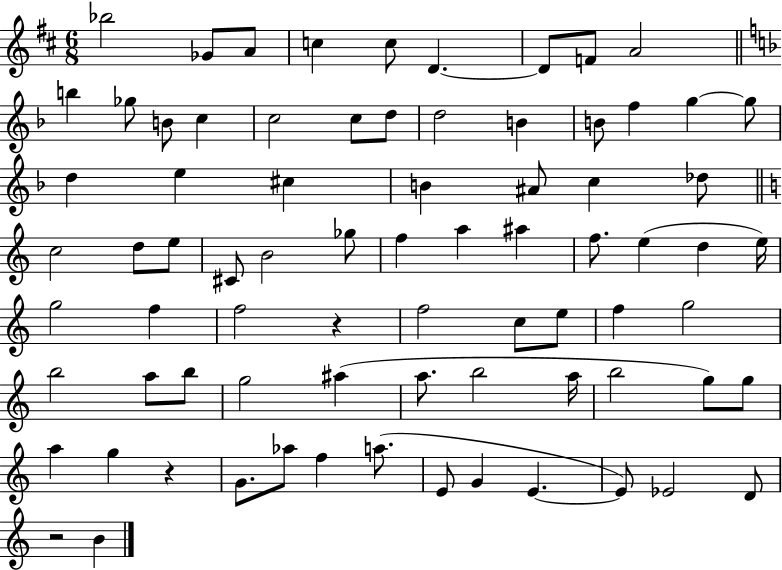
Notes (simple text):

Bb5/h Gb4/e A4/e C5/q C5/e D4/q. D4/e F4/e A4/h B5/q Gb5/e B4/e C5/q C5/h C5/e D5/e D5/h B4/q B4/e F5/q G5/q G5/e D5/q E5/q C#5/q B4/q A#4/e C5/q Db5/e C5/h D5/e E5/e C#4/e B4/h Gb5/e F5/q A5/q A#5/q F5/e. E5/q D5/q E5/s G5/h F5/q F5/h R/q F5/h C5/e E5/e F5/q G5/h B5/h A5/e B5/e G5/h A#5/q A5/e. B5/h A5/s B5/h G5/e G5/e A5/q G5/q R/q G4/e. Ab5/e F5/q A5/e. E4/e G4/q E4/q. E4/e Eb4/h D4/e R/h B4/q